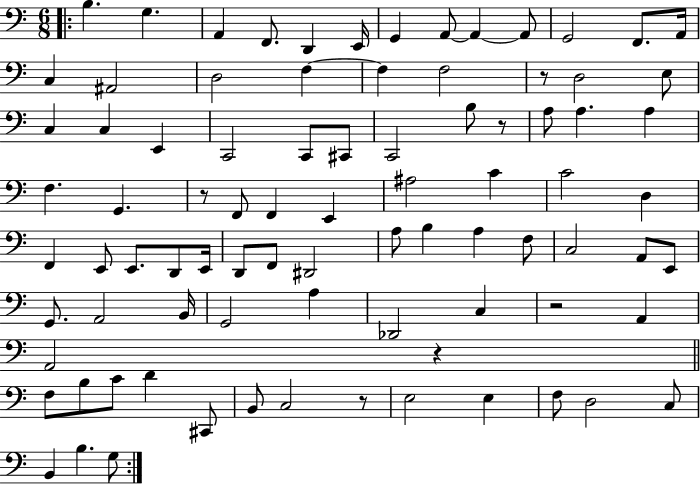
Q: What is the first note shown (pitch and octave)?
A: B3